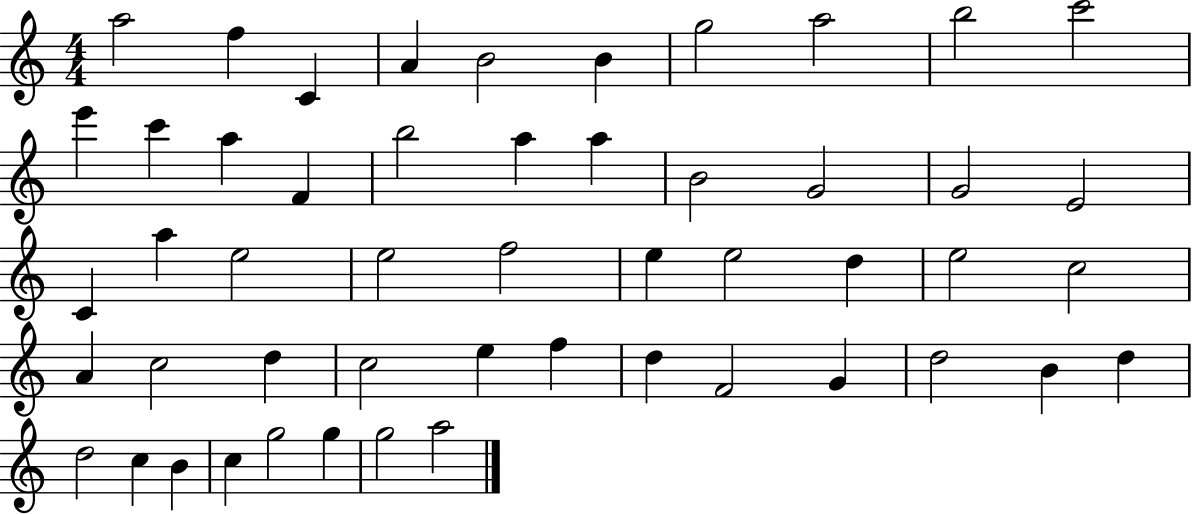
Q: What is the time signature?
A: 4/4